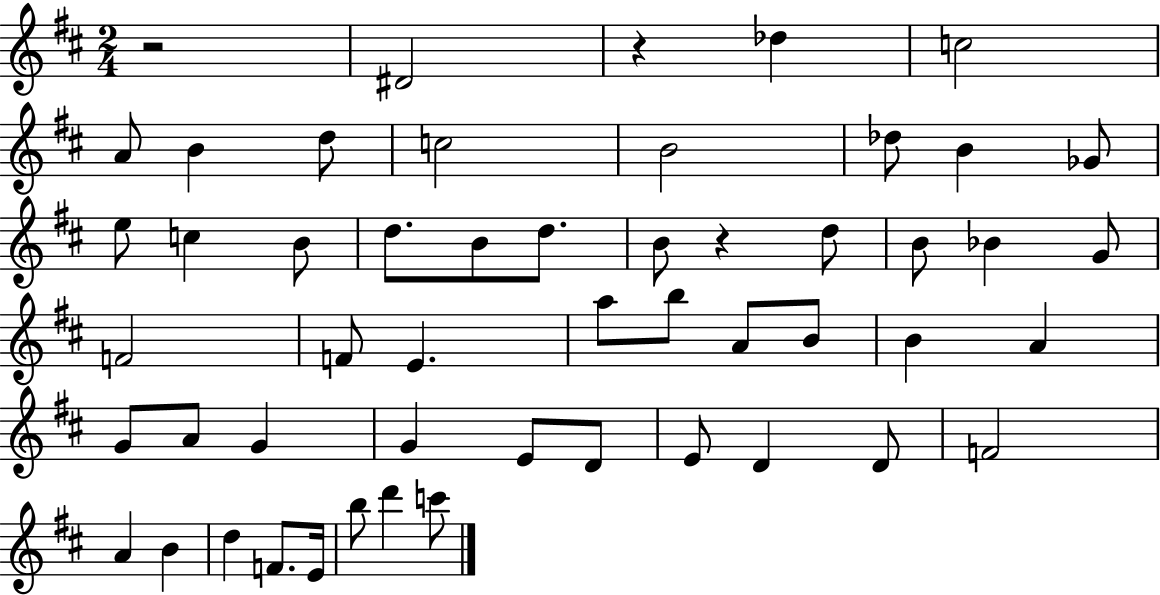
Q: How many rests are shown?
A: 3